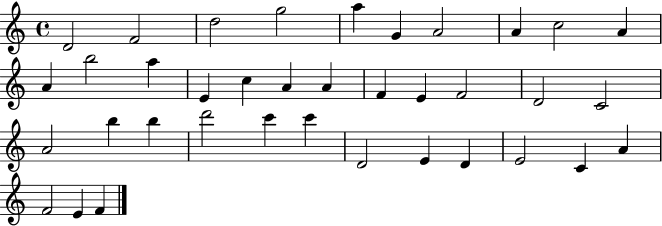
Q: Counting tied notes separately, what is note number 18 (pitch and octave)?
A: F4